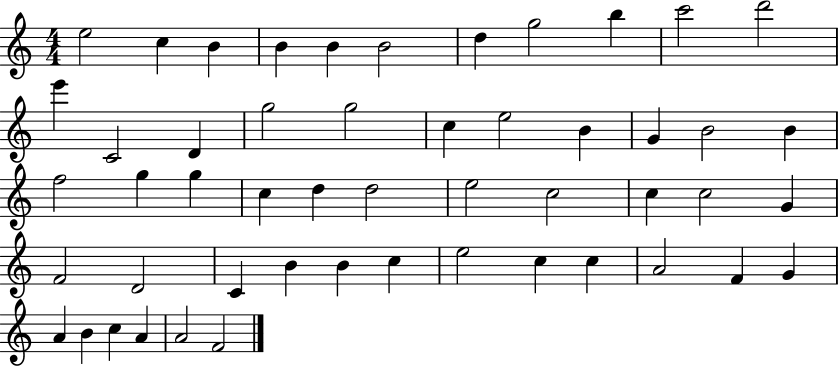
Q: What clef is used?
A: treble